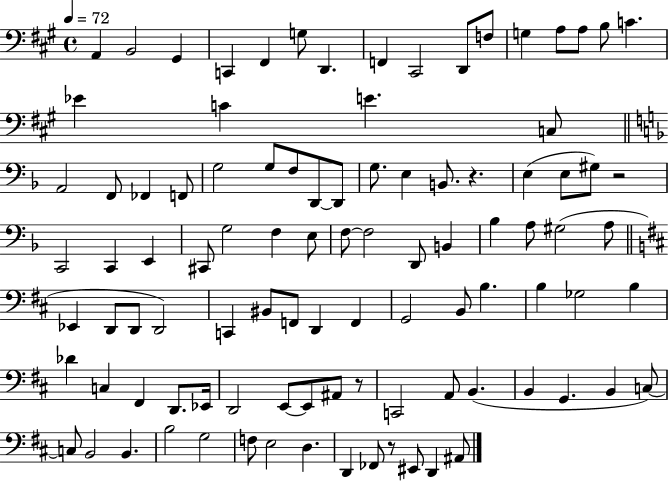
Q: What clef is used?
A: bass